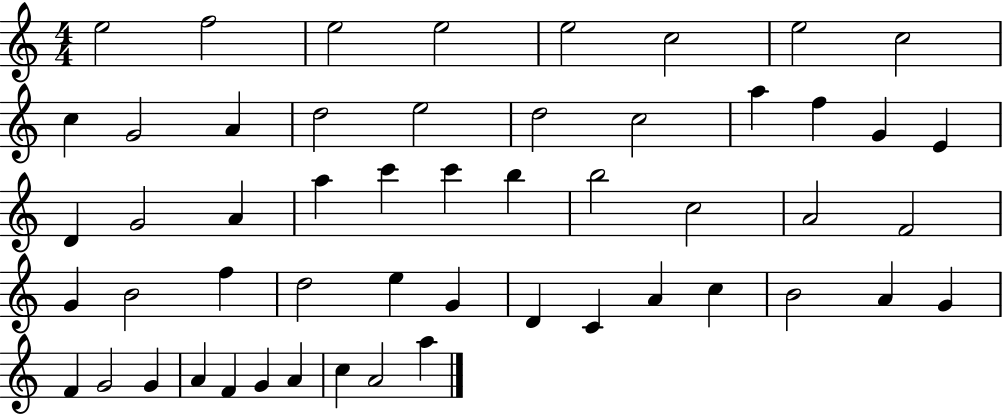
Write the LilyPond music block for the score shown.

{
  \clef treble
  \numericTimeSignature
  \time 4/4
  \key c \major
  e''2 f''2 | e''2 e''2 | e''2 c''2 | e''2 c''2 | \break c''4 g'2 a'4 | d''2 e''2 | d''2 c''2 | a''4 f''4 g'4 e'4 | \break d'4 g'2 a'4 | a''4 c'''4 c'''4 b''4 | b''2 c''2 | a'2 f'2 | \break g'4 b'2 f''4 | d''2 e''4 g'4 | d'4 c'4 a'4 c''4 | b'2 a'4 g'4 | \break f'4 g'2 g'4 | a'4 f'4 g'4 a'4 | c''4 a'2 a''4 | \bar "|."
}